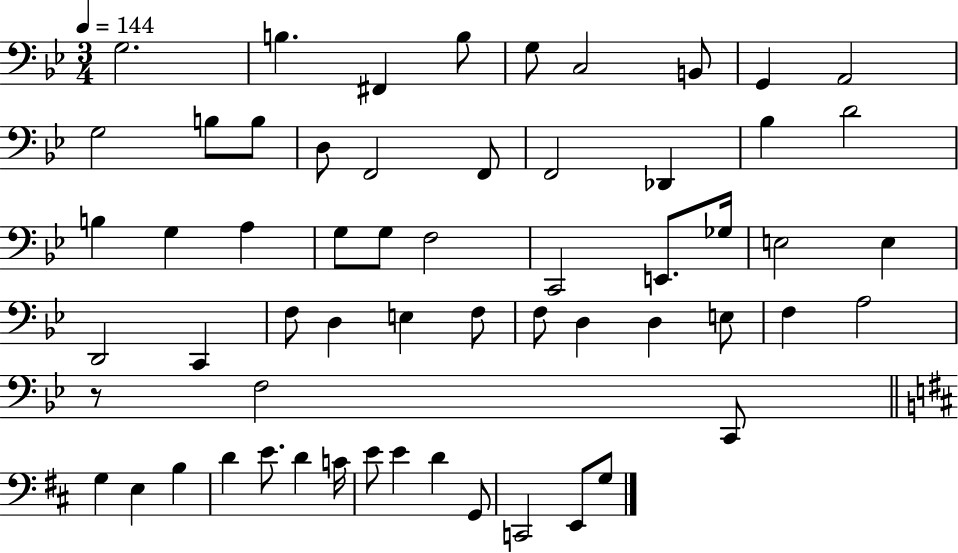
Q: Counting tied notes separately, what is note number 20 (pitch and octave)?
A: B3